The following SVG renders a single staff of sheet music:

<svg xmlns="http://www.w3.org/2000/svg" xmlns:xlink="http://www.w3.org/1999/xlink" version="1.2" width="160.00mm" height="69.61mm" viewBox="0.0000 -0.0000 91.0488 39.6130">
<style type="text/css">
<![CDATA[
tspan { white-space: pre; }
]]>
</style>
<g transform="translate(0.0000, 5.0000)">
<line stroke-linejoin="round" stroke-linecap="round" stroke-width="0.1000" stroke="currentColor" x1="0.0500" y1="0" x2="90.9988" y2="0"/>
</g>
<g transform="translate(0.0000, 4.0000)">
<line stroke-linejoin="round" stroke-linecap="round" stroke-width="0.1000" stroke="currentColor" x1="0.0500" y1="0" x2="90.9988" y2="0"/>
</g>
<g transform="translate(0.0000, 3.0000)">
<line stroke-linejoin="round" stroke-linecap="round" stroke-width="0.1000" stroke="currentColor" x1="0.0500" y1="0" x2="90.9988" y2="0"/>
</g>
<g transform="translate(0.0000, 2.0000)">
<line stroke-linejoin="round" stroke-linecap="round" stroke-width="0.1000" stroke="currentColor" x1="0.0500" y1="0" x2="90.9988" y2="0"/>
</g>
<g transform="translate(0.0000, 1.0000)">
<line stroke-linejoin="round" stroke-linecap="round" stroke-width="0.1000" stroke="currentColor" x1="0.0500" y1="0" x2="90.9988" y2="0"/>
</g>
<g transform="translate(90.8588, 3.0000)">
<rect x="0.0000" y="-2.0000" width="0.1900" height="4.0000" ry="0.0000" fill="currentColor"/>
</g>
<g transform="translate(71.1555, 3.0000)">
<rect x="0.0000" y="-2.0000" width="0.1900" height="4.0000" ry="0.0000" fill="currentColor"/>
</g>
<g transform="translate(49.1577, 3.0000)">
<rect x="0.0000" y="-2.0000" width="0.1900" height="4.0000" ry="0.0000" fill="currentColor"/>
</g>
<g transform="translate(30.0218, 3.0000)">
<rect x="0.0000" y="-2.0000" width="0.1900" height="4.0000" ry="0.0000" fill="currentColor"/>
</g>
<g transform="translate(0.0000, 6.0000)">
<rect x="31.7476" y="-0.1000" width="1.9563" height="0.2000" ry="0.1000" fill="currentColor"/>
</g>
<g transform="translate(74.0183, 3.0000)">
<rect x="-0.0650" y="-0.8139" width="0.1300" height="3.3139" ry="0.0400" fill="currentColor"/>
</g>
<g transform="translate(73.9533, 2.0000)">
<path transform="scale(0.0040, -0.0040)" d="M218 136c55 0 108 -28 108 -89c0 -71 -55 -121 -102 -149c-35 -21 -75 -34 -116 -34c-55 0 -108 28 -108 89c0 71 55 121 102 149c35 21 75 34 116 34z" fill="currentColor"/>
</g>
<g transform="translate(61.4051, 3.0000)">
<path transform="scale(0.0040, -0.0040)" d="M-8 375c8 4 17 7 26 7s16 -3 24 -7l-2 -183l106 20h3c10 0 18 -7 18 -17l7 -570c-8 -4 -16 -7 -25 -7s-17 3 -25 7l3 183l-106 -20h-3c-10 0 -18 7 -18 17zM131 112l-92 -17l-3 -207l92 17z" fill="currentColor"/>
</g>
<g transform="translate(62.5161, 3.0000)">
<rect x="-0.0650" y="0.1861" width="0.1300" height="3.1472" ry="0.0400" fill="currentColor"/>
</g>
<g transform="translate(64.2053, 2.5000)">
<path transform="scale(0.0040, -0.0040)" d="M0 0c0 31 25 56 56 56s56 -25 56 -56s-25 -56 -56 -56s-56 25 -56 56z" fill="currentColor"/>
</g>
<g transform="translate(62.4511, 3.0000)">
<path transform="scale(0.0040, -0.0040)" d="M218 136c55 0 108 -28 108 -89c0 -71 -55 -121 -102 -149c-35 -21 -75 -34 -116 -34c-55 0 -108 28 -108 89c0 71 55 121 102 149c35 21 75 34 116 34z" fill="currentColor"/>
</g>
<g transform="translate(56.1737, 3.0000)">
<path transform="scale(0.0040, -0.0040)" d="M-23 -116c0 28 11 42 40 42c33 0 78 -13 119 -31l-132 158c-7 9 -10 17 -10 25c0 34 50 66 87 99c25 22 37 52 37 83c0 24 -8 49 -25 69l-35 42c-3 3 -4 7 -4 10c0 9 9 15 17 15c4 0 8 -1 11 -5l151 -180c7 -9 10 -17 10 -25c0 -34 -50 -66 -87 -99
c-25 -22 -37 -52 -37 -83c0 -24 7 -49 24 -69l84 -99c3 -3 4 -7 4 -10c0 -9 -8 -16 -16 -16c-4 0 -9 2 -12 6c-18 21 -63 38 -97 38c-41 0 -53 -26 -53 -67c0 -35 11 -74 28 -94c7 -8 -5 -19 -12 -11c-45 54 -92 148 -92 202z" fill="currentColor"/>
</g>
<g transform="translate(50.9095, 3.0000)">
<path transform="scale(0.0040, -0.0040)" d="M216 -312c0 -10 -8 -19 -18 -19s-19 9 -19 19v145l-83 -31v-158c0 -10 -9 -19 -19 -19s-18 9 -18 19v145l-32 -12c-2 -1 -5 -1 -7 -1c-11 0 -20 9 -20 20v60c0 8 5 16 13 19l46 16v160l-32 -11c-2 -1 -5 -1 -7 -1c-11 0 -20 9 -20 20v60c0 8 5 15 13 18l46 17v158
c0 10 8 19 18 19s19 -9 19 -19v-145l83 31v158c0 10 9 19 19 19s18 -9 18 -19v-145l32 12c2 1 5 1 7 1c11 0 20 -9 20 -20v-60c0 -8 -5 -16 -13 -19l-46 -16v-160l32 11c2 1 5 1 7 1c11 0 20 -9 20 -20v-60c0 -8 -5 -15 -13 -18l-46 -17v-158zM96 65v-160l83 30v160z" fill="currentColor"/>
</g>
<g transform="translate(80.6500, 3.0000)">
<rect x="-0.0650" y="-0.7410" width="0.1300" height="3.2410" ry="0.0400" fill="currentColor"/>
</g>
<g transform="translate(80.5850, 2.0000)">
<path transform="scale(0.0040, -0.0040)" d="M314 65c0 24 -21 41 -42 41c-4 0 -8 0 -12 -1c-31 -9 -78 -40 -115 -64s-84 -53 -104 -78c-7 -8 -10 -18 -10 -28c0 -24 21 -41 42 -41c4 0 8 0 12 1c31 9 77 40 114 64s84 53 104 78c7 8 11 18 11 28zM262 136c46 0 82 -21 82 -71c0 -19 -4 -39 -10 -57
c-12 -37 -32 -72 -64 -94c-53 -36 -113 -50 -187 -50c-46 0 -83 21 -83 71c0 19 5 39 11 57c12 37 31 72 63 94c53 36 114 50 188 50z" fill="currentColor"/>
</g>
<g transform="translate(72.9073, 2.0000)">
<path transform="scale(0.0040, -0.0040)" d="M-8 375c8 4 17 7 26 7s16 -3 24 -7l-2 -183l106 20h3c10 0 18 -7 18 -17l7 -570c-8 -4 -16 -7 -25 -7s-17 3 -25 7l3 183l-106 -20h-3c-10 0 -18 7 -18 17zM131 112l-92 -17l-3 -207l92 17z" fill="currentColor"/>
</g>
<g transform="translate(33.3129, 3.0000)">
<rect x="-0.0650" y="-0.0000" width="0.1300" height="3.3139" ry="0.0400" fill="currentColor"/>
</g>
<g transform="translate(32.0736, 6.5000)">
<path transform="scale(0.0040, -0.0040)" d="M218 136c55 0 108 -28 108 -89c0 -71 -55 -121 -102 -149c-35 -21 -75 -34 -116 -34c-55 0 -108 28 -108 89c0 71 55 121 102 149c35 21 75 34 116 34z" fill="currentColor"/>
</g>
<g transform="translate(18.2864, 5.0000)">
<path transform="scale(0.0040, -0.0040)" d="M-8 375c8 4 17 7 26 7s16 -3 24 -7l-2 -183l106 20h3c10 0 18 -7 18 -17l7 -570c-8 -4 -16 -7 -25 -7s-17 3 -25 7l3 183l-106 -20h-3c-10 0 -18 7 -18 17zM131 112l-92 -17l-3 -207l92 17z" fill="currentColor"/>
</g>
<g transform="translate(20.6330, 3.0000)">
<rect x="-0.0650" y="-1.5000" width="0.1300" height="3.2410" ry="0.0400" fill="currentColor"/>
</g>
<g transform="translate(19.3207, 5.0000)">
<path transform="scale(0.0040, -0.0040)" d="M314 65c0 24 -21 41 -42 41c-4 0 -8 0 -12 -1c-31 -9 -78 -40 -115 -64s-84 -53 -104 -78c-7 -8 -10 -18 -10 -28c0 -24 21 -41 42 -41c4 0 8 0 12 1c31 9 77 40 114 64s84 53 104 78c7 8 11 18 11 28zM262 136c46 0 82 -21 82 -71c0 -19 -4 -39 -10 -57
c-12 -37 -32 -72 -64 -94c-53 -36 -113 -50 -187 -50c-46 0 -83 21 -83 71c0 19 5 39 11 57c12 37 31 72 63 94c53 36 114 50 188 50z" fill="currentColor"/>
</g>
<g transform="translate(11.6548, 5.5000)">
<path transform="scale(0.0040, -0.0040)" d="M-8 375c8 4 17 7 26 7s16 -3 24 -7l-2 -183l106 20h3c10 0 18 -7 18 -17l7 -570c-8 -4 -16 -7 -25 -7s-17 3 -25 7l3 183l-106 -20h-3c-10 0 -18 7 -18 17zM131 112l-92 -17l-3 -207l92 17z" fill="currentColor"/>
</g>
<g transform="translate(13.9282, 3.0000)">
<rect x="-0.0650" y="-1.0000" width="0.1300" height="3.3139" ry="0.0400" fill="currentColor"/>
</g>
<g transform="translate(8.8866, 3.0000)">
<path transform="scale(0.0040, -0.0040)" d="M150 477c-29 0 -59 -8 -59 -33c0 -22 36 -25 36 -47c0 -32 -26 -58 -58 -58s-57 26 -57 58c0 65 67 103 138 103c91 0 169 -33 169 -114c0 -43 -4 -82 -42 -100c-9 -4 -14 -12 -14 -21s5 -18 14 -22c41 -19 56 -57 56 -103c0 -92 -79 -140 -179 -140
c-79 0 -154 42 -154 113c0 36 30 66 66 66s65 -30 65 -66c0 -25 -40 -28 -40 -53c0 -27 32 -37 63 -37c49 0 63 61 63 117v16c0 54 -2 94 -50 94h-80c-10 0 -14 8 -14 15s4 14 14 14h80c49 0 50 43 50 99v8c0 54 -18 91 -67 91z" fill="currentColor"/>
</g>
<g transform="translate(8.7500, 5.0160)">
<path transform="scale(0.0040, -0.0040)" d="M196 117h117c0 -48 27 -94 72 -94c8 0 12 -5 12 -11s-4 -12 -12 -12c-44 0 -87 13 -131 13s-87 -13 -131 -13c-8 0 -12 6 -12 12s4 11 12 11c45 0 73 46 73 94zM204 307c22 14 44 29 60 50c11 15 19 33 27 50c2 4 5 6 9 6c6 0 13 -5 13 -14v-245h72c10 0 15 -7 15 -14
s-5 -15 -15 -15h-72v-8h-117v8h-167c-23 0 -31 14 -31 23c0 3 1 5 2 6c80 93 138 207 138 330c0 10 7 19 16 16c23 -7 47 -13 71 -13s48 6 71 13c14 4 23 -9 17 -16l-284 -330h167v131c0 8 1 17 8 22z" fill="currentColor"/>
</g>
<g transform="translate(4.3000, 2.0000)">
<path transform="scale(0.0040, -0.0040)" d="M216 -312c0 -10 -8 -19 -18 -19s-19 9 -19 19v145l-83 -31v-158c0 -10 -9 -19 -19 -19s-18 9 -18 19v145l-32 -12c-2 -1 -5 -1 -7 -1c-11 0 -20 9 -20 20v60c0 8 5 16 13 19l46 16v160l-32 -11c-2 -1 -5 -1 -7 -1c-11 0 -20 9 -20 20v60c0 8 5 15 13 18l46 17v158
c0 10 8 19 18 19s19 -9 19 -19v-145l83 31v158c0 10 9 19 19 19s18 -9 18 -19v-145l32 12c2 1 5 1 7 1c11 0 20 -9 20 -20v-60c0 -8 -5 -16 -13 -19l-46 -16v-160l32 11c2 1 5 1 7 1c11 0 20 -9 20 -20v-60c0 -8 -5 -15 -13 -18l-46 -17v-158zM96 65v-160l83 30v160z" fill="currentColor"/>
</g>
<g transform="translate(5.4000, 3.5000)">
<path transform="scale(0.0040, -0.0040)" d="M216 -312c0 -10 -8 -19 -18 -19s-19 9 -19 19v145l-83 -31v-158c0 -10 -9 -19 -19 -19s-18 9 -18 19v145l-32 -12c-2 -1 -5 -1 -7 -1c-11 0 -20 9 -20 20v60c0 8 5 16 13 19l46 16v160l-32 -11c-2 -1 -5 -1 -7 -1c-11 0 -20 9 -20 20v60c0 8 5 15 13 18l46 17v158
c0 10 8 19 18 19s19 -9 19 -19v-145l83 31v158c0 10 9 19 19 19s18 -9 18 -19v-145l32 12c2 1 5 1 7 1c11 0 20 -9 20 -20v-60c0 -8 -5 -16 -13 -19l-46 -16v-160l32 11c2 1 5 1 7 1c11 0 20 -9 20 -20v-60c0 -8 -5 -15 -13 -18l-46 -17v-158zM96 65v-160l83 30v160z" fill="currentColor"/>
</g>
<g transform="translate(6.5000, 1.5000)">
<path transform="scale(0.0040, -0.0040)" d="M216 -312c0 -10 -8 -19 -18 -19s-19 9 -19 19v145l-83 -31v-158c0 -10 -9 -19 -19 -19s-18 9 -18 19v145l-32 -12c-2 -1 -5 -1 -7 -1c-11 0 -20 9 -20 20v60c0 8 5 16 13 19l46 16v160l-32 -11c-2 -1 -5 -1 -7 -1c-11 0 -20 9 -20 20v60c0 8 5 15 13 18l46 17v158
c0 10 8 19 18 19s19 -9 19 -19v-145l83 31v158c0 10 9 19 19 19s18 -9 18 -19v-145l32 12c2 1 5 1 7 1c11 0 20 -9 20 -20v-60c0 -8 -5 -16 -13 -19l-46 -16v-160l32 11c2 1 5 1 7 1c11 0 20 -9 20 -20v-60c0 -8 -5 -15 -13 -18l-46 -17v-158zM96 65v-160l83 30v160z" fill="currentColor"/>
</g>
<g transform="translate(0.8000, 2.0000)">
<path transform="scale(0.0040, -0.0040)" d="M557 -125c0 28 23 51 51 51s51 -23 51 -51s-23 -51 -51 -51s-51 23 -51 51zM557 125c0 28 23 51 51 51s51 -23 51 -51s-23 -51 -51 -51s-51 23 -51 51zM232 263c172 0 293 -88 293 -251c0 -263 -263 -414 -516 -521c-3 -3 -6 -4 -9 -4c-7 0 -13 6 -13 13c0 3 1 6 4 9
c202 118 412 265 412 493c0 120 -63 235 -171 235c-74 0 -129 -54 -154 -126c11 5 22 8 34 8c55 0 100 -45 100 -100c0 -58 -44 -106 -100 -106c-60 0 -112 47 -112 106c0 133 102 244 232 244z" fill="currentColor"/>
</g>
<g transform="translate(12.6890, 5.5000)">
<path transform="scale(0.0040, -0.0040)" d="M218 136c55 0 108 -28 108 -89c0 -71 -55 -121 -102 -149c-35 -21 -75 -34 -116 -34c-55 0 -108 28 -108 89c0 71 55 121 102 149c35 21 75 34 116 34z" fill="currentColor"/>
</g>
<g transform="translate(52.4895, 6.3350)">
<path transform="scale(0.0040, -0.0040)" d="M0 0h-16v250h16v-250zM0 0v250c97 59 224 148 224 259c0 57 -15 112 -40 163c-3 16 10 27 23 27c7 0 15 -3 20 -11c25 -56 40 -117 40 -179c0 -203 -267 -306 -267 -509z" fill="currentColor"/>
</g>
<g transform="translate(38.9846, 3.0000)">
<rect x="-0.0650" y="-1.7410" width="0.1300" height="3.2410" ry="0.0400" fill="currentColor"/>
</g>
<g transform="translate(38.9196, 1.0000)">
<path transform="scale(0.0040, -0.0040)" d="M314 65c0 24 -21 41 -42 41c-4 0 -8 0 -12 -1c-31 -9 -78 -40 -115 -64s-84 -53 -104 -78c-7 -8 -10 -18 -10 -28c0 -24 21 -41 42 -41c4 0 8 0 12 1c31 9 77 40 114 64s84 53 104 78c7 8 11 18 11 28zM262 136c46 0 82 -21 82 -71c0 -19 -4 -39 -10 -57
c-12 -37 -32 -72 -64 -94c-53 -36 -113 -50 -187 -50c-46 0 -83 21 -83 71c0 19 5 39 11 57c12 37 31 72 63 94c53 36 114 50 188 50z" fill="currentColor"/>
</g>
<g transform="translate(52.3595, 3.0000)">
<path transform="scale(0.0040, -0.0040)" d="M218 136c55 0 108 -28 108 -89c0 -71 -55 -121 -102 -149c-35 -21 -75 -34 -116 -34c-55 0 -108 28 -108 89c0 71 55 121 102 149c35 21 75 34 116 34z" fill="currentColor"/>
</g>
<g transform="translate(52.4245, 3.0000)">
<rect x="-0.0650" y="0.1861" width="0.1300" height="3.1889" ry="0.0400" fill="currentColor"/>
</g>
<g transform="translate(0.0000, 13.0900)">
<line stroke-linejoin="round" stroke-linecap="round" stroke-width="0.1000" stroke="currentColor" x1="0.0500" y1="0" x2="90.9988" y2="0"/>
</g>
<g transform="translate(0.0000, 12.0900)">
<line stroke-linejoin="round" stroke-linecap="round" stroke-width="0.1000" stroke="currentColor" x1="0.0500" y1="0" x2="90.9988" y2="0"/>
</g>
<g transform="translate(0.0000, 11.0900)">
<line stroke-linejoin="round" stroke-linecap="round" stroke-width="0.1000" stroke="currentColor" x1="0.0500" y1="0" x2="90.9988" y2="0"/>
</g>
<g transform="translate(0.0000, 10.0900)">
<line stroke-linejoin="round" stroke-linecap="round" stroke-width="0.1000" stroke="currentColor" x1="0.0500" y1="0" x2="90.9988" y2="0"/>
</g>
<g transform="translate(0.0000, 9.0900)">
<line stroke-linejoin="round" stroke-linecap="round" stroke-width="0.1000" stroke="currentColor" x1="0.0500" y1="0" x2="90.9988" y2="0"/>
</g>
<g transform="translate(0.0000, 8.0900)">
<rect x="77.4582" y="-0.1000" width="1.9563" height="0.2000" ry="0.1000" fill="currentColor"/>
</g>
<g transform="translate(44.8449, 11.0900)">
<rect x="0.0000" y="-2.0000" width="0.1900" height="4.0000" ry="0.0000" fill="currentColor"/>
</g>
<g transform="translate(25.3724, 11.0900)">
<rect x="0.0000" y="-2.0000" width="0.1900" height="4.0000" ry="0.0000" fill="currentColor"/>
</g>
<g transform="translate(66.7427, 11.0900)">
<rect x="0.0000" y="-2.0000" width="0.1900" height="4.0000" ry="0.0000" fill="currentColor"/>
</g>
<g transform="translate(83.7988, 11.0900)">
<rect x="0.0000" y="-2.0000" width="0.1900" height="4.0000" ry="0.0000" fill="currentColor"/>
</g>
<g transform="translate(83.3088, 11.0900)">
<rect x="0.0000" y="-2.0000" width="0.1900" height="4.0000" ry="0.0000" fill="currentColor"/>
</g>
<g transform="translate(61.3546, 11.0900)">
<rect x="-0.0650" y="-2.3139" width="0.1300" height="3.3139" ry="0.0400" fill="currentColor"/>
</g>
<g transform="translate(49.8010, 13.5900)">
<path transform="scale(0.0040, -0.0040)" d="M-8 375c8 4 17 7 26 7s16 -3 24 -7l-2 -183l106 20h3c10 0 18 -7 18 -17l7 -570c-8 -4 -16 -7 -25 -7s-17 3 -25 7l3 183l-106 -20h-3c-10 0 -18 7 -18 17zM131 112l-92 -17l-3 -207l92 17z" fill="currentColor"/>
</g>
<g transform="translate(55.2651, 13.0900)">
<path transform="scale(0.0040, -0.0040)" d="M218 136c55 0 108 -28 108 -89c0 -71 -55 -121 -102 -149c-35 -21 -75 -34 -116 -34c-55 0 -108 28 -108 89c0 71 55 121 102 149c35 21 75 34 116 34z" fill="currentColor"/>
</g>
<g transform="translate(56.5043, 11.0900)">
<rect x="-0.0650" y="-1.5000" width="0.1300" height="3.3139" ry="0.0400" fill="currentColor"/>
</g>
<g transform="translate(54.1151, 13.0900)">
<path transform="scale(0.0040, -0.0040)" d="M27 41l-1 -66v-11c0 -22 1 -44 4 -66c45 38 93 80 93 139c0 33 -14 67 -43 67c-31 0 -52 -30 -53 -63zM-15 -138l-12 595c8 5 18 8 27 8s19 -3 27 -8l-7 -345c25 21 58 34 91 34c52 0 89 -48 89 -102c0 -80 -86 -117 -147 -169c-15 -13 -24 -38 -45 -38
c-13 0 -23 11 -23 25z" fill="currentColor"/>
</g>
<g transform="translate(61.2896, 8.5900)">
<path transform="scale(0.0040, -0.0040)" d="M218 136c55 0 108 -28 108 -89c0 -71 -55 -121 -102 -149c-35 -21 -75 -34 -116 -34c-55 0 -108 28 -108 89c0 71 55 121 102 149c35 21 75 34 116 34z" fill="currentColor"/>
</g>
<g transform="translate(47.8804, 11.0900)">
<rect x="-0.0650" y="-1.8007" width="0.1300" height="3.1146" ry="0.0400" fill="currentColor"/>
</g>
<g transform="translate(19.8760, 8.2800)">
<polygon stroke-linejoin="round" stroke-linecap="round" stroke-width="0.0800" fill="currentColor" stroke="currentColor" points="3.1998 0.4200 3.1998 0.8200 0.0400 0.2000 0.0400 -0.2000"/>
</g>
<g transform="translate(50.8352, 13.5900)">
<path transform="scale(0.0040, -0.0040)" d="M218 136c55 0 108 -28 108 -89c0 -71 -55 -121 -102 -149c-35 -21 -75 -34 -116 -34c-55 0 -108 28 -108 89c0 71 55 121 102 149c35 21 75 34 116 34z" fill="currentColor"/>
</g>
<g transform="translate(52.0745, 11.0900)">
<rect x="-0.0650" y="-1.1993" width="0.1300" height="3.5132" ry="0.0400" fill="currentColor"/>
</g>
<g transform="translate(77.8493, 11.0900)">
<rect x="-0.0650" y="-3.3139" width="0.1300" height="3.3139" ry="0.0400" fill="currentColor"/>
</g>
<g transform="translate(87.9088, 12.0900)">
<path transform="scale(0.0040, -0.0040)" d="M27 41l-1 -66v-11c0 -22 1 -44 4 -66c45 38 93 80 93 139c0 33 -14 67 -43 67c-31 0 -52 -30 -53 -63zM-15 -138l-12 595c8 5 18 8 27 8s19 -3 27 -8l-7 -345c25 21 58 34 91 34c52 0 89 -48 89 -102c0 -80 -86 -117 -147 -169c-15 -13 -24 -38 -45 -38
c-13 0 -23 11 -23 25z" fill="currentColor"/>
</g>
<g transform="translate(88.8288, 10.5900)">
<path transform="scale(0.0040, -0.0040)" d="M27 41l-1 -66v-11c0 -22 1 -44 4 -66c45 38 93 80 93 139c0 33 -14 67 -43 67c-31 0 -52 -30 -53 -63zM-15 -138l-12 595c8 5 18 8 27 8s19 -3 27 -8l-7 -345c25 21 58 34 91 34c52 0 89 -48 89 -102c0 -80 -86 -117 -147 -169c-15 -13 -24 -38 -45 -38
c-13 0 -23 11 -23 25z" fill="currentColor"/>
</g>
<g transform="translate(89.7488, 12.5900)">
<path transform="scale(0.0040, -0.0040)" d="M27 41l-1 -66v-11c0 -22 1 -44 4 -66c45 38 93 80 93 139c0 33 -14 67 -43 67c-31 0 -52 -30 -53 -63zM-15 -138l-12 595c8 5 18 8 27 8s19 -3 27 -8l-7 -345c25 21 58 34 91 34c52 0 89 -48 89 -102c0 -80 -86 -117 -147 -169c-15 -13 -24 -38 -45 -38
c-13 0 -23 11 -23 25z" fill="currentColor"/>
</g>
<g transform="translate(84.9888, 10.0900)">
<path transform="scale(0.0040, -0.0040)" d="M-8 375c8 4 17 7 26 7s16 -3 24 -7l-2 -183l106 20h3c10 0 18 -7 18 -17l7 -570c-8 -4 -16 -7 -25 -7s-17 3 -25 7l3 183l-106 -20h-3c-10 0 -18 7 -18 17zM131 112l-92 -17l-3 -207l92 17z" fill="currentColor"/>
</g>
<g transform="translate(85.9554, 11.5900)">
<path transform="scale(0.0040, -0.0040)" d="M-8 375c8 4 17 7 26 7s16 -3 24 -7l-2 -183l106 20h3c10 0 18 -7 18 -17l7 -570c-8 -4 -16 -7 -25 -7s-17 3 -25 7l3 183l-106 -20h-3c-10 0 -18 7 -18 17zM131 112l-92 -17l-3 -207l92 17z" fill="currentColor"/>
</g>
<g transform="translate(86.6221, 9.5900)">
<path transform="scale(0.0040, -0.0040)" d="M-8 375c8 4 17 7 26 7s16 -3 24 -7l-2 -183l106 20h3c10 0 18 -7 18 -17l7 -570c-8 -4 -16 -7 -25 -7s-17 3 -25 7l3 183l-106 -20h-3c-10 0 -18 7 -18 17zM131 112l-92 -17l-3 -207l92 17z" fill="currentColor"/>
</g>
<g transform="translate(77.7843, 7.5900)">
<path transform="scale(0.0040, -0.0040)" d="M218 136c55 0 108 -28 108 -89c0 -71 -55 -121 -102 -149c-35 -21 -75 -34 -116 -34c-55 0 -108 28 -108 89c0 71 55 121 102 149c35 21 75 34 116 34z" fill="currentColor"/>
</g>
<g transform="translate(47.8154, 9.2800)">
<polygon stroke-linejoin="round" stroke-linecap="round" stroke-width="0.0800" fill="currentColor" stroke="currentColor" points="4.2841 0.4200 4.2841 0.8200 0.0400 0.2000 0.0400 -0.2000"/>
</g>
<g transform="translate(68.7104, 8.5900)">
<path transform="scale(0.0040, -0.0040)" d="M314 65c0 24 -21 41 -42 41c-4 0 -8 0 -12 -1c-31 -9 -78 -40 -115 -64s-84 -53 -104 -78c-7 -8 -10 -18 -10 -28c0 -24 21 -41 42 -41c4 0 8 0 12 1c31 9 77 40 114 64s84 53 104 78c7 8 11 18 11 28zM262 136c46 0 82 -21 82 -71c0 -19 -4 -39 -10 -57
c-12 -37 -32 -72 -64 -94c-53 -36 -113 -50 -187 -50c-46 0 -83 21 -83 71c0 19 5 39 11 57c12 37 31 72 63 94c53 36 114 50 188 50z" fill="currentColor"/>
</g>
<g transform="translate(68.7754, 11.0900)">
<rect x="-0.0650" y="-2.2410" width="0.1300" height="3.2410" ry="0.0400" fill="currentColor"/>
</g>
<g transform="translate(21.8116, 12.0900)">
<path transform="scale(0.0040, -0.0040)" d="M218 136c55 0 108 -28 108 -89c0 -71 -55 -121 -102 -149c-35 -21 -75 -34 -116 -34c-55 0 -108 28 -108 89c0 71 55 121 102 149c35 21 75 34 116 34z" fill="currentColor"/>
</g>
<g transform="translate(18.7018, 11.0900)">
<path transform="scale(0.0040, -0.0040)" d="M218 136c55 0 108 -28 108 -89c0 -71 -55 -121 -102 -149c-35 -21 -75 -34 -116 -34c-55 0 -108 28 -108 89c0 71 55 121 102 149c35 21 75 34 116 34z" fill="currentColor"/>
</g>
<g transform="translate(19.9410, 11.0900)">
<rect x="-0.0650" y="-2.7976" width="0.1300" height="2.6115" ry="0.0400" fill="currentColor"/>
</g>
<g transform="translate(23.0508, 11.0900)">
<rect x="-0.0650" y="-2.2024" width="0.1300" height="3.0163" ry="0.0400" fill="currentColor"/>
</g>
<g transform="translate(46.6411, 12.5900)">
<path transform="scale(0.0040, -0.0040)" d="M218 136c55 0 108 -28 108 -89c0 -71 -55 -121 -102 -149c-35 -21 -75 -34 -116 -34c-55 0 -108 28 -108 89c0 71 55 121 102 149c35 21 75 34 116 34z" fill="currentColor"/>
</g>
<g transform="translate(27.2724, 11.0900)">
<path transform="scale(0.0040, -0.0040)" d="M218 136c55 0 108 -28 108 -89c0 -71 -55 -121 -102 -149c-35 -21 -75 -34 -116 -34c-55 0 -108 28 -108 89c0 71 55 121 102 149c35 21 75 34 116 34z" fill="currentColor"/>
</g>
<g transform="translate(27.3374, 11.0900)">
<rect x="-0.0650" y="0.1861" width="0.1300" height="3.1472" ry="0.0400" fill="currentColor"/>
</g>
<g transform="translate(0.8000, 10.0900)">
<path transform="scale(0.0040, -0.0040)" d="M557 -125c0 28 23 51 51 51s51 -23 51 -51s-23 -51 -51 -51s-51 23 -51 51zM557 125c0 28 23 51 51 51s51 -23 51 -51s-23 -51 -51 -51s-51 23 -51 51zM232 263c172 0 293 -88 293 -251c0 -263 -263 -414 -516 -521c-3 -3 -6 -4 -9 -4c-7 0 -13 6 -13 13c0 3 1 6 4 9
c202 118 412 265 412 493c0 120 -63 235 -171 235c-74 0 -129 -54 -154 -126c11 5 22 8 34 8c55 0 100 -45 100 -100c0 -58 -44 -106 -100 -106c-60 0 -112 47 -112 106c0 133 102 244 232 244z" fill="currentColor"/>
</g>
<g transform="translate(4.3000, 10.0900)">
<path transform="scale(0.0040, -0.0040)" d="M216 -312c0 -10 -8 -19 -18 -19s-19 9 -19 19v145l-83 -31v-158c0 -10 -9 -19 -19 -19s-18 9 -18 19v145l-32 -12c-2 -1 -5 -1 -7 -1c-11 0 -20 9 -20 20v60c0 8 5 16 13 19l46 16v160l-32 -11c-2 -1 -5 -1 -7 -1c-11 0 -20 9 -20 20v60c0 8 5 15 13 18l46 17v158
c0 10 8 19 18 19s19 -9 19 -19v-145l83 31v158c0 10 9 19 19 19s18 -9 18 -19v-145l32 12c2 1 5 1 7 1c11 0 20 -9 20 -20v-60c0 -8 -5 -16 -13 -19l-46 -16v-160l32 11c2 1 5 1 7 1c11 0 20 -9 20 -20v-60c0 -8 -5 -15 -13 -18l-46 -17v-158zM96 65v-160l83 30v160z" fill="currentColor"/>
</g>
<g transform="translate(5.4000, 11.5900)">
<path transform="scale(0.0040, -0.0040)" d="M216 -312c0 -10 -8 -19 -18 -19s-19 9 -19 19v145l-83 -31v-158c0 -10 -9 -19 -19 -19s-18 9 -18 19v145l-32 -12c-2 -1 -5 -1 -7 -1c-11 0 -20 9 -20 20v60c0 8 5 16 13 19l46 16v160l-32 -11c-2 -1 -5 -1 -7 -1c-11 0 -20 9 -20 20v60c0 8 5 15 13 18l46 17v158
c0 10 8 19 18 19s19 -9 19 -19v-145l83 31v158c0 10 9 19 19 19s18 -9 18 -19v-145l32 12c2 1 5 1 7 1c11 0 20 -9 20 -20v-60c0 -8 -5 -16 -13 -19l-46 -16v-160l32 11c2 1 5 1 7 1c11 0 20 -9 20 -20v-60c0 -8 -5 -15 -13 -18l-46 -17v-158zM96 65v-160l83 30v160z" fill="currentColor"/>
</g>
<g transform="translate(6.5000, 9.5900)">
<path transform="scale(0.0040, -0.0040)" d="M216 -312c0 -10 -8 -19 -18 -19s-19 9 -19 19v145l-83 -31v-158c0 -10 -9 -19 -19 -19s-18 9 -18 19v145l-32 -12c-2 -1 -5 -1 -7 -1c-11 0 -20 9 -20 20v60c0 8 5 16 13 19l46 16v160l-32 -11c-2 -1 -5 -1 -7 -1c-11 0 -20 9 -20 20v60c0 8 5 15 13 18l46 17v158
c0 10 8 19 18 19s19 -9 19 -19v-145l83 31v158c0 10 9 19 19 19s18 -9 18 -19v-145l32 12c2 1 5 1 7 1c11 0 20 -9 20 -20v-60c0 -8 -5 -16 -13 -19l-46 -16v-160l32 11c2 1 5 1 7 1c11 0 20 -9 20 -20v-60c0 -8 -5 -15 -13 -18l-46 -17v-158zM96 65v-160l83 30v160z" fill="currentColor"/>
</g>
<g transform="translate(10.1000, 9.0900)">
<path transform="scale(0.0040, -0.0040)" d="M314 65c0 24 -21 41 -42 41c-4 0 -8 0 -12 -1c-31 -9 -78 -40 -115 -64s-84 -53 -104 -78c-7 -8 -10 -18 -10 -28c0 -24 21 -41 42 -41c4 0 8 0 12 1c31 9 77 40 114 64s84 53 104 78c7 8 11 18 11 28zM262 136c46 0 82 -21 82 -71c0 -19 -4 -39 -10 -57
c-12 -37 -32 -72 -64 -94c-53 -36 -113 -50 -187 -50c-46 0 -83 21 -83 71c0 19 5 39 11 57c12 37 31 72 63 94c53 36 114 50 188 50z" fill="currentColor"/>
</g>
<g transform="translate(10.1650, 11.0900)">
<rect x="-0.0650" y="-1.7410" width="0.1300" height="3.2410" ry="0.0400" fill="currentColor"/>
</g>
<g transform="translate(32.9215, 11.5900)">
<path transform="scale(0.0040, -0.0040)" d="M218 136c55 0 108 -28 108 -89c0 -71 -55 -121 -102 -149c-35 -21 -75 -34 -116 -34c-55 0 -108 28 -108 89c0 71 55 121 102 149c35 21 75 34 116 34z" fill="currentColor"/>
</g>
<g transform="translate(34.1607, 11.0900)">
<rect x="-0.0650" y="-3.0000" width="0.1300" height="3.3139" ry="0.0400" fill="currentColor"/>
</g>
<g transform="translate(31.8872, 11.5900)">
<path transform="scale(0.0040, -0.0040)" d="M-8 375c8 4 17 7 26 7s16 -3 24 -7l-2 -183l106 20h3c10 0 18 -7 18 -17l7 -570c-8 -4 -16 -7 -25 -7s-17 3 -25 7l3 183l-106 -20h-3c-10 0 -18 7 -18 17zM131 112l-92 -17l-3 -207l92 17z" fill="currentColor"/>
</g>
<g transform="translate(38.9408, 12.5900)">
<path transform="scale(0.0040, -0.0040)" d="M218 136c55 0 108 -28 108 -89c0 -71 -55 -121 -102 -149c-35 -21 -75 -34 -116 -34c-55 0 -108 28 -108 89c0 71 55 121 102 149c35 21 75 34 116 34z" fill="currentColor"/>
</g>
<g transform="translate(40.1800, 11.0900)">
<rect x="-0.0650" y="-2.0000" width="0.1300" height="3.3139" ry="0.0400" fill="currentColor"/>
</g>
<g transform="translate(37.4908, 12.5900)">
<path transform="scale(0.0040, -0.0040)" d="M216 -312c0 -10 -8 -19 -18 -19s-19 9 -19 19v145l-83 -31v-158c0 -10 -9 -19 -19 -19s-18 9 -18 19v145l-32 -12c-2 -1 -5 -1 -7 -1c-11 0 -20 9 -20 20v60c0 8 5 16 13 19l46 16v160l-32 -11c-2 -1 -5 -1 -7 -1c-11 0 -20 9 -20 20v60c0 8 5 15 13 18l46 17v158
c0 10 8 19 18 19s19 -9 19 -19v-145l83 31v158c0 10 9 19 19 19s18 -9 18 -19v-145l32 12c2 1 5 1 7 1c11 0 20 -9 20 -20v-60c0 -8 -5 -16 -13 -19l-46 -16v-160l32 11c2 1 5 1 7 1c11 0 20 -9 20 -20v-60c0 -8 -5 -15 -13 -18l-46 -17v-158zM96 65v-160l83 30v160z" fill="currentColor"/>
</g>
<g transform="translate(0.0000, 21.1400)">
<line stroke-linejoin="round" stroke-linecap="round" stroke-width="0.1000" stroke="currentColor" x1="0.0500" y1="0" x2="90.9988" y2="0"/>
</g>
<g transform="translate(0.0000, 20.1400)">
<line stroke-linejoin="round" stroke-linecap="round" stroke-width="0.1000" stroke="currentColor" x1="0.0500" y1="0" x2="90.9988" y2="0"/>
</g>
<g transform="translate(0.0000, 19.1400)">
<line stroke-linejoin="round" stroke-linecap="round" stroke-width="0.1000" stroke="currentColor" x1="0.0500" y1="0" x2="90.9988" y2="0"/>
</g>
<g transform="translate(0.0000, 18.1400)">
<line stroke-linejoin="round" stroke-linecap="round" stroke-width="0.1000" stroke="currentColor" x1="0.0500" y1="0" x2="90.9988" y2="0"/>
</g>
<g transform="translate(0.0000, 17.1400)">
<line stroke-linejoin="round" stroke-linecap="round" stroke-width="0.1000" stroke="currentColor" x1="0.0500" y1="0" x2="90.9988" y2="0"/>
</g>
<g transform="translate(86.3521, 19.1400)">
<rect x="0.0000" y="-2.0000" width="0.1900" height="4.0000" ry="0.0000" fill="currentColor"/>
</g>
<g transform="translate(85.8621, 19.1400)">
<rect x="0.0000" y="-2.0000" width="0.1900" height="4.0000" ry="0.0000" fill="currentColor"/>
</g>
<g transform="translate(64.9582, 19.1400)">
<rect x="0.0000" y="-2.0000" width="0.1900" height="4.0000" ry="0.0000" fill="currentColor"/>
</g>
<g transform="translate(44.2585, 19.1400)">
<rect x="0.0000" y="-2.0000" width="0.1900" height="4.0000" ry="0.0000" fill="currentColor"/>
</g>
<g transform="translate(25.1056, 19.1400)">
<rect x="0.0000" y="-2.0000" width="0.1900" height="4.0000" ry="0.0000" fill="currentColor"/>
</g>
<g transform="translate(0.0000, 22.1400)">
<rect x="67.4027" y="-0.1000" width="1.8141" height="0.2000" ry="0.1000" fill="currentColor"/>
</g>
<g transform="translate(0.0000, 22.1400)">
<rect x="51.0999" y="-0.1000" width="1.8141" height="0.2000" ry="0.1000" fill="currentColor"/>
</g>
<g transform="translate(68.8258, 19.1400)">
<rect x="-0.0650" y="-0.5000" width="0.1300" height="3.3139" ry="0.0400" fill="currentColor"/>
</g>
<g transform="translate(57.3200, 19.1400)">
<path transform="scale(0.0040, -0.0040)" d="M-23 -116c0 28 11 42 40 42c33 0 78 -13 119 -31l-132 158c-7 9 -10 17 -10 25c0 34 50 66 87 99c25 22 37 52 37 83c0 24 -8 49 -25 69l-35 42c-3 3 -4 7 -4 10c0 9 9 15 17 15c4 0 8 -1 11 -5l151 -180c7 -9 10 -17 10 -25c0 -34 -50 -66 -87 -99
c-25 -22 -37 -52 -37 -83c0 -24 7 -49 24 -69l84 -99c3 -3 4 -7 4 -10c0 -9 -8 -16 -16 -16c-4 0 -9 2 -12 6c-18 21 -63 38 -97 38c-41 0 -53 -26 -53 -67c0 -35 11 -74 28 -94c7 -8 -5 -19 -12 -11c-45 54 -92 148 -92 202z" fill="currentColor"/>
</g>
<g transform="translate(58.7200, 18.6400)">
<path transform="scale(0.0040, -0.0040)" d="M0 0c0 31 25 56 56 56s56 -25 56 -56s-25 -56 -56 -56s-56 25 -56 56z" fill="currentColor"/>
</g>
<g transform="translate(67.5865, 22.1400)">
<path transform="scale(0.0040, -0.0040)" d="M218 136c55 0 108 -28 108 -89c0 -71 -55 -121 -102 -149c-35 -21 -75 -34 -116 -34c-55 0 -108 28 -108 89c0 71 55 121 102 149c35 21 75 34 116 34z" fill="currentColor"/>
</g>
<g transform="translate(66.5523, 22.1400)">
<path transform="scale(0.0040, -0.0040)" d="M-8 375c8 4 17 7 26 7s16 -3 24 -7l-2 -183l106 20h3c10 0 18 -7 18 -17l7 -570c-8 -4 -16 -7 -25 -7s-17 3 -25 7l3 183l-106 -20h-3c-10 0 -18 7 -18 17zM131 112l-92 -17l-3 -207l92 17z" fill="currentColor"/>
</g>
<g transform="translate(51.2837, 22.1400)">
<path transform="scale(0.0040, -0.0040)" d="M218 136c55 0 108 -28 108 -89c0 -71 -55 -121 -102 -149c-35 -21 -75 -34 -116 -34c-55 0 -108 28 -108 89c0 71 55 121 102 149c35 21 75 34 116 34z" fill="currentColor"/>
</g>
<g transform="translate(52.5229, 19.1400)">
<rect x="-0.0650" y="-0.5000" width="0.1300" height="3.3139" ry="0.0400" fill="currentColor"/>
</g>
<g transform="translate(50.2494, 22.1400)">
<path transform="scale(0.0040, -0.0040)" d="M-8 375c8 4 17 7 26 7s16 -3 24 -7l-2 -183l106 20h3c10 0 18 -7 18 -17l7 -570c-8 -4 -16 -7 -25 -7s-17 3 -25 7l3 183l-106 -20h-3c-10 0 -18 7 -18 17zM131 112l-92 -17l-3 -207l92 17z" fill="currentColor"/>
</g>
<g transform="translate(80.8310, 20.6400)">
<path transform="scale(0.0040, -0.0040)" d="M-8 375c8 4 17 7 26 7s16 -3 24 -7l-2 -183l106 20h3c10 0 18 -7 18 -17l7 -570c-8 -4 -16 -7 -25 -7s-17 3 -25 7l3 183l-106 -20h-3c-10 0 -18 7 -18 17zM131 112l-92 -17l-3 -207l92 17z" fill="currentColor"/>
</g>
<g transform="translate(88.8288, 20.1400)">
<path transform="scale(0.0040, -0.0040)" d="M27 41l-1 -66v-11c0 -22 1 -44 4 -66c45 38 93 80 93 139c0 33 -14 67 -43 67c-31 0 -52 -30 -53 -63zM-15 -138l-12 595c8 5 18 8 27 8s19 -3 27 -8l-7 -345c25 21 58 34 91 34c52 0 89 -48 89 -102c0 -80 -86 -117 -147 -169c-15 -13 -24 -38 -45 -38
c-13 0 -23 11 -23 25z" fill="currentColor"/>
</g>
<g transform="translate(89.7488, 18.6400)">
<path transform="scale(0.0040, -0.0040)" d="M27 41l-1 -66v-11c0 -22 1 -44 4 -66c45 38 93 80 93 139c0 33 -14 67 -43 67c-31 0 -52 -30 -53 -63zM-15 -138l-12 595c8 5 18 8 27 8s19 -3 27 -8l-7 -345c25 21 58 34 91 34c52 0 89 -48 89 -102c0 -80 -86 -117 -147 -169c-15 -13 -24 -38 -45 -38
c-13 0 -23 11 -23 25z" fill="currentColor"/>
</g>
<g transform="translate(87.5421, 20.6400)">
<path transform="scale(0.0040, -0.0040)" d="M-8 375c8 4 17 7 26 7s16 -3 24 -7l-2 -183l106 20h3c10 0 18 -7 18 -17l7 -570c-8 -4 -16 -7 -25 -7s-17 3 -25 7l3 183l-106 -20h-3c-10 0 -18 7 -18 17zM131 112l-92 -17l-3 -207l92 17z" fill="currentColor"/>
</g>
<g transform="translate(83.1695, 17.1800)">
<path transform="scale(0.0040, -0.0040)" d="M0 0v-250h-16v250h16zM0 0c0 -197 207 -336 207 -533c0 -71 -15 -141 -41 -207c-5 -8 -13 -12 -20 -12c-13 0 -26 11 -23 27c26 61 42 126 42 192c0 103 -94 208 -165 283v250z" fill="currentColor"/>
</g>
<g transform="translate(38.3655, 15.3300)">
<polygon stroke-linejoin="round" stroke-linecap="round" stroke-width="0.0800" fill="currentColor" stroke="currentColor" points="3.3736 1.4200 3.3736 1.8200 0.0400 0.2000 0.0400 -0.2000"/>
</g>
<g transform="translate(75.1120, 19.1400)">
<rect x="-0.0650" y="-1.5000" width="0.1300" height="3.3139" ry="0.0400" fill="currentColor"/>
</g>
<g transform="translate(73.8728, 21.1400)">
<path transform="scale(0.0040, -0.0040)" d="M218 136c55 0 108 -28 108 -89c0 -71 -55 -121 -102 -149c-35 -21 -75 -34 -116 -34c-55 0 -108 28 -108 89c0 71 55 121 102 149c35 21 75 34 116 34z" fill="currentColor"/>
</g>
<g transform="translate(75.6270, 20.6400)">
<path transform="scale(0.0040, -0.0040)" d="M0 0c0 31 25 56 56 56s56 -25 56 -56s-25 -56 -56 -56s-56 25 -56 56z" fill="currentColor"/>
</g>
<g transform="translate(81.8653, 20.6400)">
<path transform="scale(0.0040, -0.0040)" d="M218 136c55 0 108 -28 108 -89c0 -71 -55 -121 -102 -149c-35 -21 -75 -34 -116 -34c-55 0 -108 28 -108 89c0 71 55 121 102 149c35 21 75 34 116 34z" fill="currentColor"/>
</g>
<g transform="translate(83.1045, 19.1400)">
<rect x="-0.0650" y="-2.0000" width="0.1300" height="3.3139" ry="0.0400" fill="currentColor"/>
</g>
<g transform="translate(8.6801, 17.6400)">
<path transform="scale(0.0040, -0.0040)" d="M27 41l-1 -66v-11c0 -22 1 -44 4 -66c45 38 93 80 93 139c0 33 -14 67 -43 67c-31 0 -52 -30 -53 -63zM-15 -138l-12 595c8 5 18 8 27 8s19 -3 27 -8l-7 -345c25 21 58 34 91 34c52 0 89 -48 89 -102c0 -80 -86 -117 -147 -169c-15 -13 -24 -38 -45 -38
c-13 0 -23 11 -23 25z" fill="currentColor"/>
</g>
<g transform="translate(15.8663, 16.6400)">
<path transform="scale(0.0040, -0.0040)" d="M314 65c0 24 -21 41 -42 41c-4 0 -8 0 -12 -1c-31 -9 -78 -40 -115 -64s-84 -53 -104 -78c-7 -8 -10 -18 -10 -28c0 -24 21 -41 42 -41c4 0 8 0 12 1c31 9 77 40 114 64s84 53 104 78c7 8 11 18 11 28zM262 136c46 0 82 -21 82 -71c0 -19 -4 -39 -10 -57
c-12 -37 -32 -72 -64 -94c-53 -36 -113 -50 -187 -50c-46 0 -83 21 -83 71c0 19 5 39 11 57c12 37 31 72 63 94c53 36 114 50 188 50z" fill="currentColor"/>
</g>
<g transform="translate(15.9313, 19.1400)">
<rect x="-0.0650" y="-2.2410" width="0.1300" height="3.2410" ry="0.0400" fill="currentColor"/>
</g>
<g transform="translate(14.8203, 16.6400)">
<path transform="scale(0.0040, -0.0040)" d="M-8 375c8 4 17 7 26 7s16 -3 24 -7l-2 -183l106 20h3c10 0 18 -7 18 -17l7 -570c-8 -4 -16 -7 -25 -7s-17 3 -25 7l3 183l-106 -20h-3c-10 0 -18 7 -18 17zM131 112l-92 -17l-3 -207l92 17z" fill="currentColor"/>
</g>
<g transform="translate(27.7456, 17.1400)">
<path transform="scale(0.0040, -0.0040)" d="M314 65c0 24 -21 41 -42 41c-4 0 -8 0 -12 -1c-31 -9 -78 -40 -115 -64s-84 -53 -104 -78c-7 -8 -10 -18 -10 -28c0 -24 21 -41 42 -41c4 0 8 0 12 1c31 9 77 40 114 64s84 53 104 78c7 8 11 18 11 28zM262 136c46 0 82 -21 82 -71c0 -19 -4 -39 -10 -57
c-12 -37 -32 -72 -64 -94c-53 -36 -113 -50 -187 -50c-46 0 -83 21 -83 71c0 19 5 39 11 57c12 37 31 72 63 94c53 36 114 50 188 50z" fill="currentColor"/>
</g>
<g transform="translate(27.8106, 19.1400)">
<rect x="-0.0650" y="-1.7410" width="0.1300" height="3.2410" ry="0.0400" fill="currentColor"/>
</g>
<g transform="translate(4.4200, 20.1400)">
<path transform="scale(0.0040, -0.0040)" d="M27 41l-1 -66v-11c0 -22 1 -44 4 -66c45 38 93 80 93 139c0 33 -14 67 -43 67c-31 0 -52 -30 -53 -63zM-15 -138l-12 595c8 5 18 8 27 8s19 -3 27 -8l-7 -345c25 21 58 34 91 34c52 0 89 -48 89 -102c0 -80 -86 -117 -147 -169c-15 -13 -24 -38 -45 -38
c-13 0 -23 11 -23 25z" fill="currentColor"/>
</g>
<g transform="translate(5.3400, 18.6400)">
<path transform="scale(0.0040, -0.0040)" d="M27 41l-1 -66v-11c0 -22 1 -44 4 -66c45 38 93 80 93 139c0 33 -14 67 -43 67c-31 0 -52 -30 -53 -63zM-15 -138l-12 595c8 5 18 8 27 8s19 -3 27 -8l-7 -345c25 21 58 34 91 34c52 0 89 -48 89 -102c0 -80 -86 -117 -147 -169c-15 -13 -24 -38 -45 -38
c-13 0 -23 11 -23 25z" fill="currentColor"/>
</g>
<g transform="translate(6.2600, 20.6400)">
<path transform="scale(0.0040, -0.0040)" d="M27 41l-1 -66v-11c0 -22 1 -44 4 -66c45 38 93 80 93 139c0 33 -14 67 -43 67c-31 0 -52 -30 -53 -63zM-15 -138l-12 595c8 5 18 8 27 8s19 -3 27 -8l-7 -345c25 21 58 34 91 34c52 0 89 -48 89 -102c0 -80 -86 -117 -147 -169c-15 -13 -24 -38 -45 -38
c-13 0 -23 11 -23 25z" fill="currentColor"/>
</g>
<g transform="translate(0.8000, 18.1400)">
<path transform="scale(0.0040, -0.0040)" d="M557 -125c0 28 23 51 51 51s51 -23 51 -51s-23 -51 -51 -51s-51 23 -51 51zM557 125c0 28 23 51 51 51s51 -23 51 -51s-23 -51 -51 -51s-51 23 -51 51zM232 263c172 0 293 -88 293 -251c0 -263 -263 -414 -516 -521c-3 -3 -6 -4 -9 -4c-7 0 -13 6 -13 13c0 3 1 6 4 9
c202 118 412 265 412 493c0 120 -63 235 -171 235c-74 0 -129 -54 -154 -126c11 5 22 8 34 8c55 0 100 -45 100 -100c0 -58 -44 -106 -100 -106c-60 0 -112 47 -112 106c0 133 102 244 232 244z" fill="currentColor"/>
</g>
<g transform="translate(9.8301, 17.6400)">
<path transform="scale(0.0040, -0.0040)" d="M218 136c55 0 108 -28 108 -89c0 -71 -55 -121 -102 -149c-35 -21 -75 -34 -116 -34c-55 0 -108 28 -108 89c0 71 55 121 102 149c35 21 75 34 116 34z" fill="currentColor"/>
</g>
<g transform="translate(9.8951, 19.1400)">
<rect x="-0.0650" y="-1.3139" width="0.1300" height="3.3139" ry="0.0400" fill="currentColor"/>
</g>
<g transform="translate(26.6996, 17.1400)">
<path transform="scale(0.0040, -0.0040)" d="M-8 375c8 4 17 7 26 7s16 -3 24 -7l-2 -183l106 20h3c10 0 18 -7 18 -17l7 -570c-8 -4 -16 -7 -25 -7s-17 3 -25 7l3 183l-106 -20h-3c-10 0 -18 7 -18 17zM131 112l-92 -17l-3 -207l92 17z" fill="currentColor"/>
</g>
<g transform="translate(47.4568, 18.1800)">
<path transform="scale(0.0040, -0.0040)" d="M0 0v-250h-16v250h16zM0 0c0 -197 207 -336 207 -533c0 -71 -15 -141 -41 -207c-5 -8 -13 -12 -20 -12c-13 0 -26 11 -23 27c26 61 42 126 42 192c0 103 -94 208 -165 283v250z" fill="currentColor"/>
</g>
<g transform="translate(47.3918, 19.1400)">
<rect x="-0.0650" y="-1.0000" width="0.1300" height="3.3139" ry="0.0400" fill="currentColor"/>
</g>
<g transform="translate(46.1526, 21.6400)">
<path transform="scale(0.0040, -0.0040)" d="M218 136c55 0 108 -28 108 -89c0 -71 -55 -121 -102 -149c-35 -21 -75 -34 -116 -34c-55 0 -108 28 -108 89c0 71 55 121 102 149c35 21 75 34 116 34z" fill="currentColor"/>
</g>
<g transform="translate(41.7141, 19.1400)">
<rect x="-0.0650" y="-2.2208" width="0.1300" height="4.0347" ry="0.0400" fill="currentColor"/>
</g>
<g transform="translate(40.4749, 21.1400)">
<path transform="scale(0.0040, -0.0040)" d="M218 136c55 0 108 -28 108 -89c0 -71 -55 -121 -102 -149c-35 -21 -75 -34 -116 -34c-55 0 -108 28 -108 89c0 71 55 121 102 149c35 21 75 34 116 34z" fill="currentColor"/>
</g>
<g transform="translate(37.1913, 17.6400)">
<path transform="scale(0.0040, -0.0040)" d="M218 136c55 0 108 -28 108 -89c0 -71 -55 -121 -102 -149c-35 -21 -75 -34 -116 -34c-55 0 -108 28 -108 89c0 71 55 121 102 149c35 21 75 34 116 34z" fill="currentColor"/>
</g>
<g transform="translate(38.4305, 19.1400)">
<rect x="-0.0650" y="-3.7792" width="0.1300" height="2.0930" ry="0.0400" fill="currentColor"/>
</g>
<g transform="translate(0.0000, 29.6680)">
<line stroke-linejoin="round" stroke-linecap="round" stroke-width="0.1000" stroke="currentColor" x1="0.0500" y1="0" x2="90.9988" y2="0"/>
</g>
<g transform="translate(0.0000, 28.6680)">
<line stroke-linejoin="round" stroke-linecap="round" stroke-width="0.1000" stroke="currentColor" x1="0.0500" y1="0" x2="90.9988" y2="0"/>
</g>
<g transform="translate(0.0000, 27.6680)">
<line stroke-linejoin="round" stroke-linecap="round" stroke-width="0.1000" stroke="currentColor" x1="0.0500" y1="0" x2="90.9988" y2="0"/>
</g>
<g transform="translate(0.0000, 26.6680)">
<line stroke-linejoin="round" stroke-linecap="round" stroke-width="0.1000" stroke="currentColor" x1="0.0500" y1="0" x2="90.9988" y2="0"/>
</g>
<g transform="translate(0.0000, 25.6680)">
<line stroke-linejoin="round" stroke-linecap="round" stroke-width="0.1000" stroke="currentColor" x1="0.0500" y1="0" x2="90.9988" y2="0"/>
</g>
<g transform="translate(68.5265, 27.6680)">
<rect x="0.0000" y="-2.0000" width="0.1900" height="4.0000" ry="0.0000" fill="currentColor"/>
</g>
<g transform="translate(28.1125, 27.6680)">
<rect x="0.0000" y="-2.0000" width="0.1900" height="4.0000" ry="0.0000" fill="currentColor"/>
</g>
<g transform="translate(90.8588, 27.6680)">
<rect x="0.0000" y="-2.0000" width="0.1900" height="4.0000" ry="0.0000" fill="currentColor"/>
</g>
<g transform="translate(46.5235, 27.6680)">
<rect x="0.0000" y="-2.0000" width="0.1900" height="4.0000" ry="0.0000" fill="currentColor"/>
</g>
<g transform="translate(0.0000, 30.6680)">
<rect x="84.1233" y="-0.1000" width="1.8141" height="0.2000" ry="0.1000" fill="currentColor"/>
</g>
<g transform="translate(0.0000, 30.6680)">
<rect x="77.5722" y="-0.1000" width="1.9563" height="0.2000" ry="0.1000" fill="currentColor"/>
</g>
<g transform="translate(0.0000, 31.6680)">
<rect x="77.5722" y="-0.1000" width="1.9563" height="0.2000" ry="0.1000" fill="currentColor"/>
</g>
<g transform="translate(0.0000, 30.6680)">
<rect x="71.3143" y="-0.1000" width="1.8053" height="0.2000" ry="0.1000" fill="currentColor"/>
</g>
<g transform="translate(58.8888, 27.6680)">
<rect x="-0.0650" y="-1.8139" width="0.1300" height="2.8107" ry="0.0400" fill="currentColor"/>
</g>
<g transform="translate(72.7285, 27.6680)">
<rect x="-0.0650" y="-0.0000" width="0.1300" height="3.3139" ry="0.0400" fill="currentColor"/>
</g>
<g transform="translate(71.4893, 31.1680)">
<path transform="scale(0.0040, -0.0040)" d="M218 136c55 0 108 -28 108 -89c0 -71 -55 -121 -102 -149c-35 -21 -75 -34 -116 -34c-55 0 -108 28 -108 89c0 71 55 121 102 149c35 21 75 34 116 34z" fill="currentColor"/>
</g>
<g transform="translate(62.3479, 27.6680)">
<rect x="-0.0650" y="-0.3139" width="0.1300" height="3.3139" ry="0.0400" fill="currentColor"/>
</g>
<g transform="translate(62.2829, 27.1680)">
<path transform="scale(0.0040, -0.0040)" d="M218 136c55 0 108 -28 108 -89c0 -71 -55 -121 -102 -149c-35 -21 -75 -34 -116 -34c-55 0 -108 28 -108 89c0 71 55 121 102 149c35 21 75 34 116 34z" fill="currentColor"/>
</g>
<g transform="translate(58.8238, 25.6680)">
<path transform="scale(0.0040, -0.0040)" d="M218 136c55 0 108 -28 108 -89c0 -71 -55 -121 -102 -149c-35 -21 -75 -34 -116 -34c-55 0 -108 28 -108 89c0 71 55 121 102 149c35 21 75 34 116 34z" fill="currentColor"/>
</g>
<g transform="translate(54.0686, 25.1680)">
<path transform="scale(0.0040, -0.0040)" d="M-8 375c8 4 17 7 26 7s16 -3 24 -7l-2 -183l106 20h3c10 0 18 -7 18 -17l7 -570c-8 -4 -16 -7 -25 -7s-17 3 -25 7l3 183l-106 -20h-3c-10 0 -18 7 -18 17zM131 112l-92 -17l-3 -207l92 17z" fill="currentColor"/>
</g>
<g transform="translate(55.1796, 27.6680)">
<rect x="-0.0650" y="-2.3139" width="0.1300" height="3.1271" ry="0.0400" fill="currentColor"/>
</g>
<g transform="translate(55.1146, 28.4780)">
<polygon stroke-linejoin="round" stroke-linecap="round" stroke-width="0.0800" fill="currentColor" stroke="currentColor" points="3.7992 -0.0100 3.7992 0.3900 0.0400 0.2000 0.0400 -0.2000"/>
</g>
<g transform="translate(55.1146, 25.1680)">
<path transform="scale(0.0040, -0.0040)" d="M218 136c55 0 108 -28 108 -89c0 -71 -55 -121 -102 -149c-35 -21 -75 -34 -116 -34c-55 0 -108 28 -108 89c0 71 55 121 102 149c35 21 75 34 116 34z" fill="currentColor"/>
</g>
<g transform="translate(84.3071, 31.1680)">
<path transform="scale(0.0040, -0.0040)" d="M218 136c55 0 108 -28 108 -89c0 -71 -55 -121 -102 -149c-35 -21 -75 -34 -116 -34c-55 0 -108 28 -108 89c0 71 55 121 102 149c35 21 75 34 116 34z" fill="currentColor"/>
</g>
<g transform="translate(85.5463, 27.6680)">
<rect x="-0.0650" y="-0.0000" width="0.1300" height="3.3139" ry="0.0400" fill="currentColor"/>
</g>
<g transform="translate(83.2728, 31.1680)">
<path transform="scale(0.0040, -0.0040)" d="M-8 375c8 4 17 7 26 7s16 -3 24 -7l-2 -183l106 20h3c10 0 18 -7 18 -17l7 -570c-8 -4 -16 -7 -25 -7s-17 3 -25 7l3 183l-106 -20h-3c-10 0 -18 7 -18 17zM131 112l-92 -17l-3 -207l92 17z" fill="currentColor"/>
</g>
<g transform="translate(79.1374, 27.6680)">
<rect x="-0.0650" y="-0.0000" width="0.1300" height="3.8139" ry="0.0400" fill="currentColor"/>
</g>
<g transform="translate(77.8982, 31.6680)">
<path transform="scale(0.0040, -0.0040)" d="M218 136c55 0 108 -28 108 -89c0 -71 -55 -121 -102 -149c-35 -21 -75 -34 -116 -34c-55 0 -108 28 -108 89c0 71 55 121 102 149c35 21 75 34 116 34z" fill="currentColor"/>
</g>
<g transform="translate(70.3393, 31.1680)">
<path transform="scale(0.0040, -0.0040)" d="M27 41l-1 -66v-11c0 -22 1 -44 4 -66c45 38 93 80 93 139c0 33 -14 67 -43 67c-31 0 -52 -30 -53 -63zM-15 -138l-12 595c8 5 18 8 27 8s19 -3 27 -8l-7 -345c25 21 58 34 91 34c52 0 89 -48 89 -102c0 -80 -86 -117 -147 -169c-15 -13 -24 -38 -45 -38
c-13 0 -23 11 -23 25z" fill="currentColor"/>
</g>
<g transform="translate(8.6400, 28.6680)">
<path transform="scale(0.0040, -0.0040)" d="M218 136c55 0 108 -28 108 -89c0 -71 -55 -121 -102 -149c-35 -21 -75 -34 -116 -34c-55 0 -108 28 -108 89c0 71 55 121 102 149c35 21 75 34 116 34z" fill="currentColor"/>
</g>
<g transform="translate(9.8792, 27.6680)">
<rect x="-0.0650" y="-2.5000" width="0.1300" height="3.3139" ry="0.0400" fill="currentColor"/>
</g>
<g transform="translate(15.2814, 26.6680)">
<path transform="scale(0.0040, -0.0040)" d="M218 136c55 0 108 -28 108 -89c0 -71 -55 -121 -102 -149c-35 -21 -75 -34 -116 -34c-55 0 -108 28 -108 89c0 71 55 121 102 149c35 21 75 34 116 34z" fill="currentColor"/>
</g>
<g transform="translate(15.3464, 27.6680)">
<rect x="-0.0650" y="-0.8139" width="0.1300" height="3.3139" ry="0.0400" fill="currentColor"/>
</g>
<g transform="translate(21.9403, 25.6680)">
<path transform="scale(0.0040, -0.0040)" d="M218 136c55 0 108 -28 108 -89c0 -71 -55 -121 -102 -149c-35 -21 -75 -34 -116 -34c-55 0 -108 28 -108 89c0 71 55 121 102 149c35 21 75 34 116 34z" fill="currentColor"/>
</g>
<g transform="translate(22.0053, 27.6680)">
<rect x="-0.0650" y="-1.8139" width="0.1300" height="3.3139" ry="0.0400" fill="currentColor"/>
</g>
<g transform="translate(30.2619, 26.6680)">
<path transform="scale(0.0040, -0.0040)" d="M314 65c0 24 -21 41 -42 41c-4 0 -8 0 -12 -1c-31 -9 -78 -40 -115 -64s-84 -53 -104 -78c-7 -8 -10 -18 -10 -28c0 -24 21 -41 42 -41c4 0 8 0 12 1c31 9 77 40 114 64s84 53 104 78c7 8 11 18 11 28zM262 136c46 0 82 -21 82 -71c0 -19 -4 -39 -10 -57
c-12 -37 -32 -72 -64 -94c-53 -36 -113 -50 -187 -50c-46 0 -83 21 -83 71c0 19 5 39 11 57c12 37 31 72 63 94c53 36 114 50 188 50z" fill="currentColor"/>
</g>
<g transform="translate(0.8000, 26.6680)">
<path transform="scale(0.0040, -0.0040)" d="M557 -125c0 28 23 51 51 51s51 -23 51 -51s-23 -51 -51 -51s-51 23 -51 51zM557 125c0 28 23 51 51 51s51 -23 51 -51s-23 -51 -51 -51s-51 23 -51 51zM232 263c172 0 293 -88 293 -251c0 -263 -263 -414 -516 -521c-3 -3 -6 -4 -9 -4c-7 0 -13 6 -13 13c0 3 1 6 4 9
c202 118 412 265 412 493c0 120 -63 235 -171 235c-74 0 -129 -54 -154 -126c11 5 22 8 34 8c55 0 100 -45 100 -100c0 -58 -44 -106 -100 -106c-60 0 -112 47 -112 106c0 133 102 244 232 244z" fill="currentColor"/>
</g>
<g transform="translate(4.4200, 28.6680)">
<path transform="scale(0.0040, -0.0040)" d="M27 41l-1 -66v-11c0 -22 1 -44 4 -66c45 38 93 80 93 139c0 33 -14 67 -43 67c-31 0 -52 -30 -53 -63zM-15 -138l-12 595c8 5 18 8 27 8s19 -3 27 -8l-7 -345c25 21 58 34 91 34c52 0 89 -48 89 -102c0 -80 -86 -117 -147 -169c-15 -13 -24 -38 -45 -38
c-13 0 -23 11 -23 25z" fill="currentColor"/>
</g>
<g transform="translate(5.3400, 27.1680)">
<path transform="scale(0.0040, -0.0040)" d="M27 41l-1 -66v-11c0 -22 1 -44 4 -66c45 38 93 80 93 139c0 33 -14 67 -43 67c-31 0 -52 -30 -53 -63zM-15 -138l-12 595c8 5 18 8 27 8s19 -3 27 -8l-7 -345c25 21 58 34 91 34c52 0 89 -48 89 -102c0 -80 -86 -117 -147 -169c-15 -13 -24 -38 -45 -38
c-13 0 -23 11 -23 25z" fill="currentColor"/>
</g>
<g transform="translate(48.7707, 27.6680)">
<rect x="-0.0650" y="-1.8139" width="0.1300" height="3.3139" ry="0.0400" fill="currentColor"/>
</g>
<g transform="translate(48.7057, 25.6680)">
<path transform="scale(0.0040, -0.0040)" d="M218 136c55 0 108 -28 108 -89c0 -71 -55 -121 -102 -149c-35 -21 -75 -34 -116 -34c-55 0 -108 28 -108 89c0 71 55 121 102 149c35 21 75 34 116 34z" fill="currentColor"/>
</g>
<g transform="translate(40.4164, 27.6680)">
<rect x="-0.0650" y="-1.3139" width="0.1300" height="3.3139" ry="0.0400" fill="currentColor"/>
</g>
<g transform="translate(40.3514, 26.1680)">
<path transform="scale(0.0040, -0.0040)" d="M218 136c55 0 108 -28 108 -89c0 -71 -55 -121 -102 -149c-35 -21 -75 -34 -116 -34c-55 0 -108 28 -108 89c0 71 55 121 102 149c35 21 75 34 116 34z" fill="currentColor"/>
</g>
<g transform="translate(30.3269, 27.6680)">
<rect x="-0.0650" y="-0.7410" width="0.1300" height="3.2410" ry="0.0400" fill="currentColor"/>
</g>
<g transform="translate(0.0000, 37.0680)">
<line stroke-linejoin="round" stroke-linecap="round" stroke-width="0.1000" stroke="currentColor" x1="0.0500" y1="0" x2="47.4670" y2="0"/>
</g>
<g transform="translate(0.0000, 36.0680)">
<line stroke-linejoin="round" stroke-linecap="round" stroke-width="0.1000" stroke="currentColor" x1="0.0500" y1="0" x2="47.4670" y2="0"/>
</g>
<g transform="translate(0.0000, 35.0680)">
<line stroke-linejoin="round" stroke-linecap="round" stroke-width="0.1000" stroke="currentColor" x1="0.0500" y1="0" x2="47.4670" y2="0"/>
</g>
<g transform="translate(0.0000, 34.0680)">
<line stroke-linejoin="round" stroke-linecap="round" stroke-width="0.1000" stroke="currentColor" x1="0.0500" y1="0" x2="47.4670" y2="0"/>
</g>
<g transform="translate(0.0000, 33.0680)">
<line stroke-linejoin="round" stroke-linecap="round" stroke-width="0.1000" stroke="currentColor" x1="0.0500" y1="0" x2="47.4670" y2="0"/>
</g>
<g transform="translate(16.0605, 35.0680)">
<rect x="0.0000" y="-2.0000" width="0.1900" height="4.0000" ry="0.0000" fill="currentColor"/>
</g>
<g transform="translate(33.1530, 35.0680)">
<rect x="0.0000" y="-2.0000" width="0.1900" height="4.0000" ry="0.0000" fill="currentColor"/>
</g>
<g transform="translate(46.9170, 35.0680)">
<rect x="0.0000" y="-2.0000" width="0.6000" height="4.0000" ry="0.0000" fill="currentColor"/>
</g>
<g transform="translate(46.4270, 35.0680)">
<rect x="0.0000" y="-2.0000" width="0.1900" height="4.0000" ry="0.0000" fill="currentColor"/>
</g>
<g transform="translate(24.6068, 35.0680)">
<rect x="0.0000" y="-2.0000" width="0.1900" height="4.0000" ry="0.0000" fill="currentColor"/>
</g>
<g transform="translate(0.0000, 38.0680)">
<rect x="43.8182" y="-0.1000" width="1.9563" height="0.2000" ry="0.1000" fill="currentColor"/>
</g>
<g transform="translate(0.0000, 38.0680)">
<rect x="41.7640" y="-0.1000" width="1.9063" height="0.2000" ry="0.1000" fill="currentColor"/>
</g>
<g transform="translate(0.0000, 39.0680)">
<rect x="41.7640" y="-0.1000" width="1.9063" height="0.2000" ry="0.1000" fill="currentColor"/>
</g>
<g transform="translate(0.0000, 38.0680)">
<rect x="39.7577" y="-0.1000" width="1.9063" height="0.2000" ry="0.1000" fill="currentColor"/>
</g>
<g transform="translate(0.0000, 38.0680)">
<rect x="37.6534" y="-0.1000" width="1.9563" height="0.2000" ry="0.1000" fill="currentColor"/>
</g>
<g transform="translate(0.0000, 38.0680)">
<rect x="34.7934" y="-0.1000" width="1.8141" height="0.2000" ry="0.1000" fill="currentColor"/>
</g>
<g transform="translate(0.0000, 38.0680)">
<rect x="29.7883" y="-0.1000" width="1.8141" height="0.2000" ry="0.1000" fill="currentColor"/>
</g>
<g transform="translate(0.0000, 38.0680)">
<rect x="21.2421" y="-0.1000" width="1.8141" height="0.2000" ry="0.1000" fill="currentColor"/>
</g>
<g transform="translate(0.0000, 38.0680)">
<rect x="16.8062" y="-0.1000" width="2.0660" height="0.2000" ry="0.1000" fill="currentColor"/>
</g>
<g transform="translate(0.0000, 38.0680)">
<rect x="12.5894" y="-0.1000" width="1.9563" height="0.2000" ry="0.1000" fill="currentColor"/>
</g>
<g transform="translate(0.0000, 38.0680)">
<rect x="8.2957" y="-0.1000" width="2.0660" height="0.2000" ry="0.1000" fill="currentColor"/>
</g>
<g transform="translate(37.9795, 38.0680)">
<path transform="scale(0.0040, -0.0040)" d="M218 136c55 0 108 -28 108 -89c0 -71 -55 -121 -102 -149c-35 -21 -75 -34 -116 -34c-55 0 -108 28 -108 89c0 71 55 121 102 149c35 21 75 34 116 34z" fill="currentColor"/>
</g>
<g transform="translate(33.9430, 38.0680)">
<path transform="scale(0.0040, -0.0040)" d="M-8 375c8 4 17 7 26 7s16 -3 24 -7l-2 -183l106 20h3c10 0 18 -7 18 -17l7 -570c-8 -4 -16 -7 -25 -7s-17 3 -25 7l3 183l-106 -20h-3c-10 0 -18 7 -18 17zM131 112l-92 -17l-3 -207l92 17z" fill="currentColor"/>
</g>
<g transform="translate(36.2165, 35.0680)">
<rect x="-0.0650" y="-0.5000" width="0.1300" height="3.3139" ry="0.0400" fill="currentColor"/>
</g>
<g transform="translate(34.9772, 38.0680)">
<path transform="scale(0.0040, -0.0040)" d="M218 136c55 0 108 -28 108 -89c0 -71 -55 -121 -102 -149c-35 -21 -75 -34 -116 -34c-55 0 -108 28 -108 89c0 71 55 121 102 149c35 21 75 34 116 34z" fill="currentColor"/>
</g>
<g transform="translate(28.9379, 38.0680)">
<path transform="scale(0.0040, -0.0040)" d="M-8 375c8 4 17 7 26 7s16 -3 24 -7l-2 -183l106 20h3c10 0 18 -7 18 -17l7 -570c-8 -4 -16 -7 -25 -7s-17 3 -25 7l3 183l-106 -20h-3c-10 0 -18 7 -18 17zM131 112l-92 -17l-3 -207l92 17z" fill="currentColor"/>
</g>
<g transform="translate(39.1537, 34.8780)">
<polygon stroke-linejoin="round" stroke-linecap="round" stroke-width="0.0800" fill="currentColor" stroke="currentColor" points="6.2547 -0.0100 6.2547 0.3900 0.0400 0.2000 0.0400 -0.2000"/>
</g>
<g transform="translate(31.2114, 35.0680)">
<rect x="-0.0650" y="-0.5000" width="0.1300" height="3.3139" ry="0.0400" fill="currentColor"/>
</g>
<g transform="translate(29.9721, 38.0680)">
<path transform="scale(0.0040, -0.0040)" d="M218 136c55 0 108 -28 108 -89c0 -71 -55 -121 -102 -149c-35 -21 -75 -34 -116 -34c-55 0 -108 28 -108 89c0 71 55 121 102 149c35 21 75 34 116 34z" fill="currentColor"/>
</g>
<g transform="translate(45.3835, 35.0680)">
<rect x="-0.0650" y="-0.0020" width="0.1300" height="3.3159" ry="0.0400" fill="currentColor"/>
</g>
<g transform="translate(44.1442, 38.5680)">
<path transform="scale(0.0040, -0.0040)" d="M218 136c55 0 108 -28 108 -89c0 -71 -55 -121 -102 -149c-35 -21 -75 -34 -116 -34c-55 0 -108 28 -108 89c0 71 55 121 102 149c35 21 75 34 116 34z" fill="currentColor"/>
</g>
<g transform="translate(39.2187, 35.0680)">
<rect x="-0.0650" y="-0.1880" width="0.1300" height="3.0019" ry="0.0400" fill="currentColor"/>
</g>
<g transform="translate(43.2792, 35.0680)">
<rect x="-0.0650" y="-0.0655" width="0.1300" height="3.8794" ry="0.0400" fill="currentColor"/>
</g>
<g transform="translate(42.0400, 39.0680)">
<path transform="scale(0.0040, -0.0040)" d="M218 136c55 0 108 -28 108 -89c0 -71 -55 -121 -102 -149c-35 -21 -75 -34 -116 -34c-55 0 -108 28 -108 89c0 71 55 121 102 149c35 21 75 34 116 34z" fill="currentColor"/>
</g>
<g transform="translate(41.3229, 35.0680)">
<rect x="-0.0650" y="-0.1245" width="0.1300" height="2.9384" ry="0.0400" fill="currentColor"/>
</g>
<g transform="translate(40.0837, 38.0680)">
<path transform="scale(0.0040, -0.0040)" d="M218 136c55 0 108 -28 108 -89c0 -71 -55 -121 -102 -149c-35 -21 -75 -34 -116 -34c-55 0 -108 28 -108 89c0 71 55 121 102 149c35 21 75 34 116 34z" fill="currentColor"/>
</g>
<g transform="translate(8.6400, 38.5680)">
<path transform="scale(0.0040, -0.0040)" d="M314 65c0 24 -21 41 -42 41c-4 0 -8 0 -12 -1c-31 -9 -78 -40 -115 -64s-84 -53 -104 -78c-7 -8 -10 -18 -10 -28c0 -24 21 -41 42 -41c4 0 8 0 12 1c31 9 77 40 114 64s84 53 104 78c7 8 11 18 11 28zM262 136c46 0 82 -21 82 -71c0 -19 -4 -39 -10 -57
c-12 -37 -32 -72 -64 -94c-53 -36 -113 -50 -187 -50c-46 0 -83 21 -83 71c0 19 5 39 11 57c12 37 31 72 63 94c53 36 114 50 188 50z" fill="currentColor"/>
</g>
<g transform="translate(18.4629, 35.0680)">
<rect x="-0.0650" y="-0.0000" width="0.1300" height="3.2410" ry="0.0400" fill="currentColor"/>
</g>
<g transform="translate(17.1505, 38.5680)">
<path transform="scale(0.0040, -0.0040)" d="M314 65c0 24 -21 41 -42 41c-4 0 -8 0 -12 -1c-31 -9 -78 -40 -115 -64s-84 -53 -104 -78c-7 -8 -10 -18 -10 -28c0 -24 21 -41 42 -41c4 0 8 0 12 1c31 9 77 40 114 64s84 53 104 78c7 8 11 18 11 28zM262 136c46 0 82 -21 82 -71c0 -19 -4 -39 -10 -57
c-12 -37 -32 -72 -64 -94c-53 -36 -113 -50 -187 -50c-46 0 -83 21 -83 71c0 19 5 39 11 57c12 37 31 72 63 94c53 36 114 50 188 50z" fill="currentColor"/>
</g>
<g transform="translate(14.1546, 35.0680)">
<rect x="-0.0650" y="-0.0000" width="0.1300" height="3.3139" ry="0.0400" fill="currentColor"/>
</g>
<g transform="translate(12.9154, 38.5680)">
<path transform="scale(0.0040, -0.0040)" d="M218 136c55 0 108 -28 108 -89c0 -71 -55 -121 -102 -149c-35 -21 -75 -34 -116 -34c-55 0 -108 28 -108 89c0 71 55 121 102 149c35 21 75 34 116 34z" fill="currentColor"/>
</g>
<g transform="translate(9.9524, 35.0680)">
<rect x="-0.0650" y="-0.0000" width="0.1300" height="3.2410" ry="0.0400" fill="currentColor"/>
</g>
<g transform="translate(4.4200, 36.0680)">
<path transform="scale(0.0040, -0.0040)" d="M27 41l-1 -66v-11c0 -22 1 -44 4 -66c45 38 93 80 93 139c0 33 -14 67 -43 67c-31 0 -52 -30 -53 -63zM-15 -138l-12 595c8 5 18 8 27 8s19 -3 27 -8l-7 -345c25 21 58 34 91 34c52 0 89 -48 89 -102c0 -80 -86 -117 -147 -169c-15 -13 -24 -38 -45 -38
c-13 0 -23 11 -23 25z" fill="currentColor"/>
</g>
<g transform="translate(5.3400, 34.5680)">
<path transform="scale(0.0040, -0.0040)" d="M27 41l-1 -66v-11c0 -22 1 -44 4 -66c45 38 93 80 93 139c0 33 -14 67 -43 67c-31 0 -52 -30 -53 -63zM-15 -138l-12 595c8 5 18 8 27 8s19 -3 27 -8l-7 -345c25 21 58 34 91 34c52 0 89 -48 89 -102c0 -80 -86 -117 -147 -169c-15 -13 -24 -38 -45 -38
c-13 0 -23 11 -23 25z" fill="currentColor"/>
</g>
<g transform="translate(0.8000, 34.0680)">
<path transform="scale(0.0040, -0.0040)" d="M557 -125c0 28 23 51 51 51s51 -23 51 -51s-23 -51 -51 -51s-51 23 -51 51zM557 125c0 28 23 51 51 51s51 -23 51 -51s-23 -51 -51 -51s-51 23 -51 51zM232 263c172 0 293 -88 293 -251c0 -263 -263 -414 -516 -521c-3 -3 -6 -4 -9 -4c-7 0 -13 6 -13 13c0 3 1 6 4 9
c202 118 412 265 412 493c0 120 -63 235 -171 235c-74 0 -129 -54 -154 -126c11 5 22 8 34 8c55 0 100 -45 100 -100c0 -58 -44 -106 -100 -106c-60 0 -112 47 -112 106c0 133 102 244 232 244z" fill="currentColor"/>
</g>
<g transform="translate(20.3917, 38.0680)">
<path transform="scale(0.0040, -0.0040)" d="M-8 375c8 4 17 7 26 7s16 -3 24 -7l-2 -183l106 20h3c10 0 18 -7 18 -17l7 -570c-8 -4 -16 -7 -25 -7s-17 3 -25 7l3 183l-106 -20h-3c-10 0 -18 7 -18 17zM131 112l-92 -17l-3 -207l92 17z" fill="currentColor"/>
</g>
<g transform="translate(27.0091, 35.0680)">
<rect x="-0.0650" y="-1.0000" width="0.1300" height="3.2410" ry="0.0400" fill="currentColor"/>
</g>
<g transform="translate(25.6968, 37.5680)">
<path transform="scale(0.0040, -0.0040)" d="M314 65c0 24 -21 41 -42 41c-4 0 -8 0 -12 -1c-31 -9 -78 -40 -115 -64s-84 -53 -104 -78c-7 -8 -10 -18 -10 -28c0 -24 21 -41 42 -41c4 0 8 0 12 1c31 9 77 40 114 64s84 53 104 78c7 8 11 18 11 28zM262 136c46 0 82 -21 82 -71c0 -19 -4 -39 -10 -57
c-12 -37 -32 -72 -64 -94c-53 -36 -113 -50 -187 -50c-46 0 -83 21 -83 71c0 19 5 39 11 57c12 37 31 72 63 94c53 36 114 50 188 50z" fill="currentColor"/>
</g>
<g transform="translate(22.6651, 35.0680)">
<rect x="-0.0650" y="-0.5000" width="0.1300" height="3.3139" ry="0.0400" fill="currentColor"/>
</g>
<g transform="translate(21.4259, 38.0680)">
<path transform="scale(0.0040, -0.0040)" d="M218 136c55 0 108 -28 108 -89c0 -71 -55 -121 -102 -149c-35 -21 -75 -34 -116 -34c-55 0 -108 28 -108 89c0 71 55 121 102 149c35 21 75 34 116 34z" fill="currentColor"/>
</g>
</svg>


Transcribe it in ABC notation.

X:1
T:
M:3/4
L:1/8
K:A clef=bass
=F,,2 =G,,4 | D,,2 A,4 | ^D, z2 =D,3 | =F,2 =F,4 |
A,4 D, B,, | D,2 =C,2 ^A,,2 | A,, =F,, _G,,2 B,2 | B,4 D2 ||
K:Eb clef=bass
_G,2 =B,4 | =A,4 G, G,, | F,, =E,,2 z3 | =E,,2 G,,3 =A,, ||
K:Gm clef=bass
B,,2 F,2 A,2 | F,4 G,2 | A,2 =B, A, E,2 | _D,,2 C,,2 =D,,2 |
D,,4 D,,2 | D,,4 =E,,2 | F,,4 =E,,2 | =E,,2 =E,, =E,, C,, D,, |]